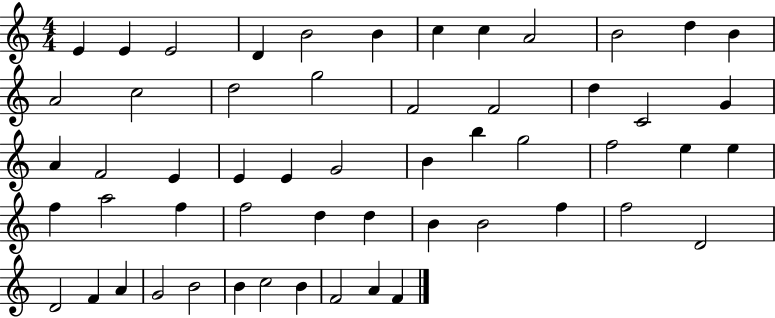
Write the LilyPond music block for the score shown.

{
  \clef treble
  \numericTimeSignature
  \time 4/4
  \key c \major
  e'4 e'4 e'2 | d'4 b'2 b'4 | c''4 c''4 a'2 | b'2 d''4 b'4 | \break a'2 c''2 | d''2 g''2 | f'2 f'2 | d''4 c'2 g'4 | \break a'4 f'2 e'4 | e'4 e'4 g'2 | b'4 b''4 g''2 | f''2 e''4 e''4 | \break f''4 a''2 f''4 | f''2 d''4 d''4 | b'4 b'2 f''4 | f''2 d'2 | \break d'2 f'4 a'4 | g'2 b'2 | b'4 c''2 b'4 | f'2 a'4 f'4 | \break \bar "|."
}